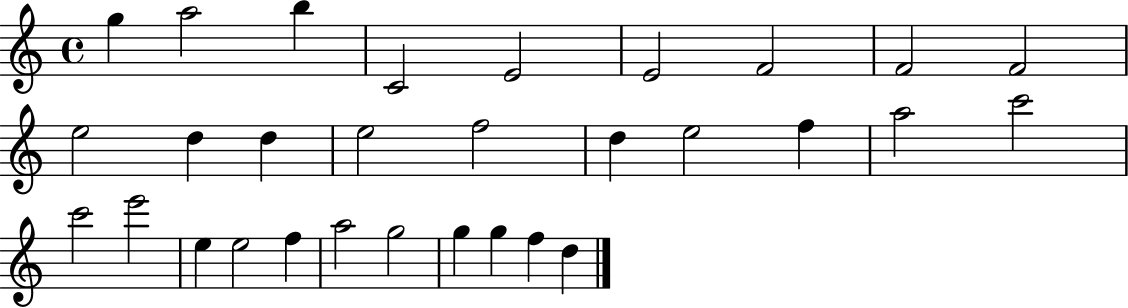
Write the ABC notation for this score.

X:1
T:
M:C
L:1/8
K:C
g2 a4 b2 | C4 E4 | E4 F4 | F4 F4 |
e4 d2 d2 | e4 f4 | d2 e4 f2 | a4 c'4 |
c'4 e'4 | e2 e4 f2 | a4 g4 | g2 g2 f2 d2 |]